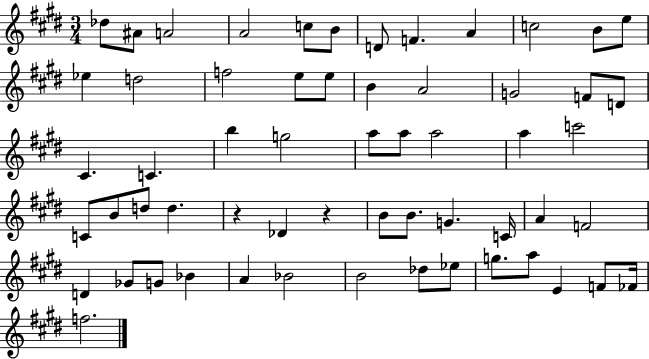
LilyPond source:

{
  \clef treble
  \numericTimeSignature
  \time 3/4
  \key e \major
  des''8 ais'8 a'2 | a'2 c''8 b'8 | d'8 f'4. a'4 | c''2 b'8 e''8 | \break ees''4 d''2 | f''2 e''8 e''8 | b'4 a'2 | g'2 f'8 d'8 | \break cis'4. c'4. | b''4 g''2 | a''8 a''8 a''2 | a''4 c'''2 | \break c'8 b'8 d''8 d''4. | r4 des'4 r4 | b'8 b'8. g'4. c'16 | a'4 f'2 | \break d'4 ges'8 g'8 bes'4 | a'4 bes'2 | b'2 des''8 ees''8 | g''8. a''8 e'4 f'8 fes'16 | \break f''2. | \bar "|."
}